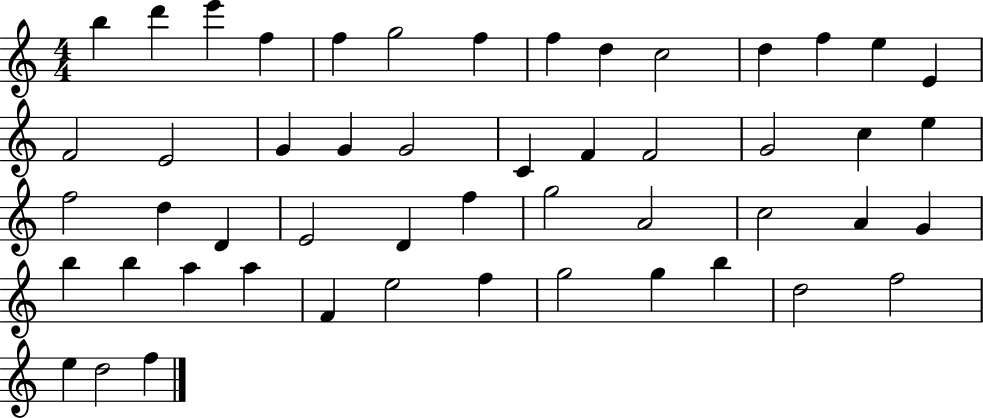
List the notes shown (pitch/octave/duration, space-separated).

B5/q D6/q E6/q F5/q F5/q G5/h F5/q F5/q D5/q C5/h D5/q F5/q E5/q E4/q F4/h E4/h G4/q G4/q G4/h C4/q F4/q F4/h G4/h C5/q E5/q F5/h D5/q D4/q E4/h D4/q F5/q G5/h A4/h C5/h A4/q G4/q B5/q B5/q A5/q A5/q F4/q E5/h F5/q G5/h G5/q B5/q D5/h F5/h E5/q D5/h F5/q